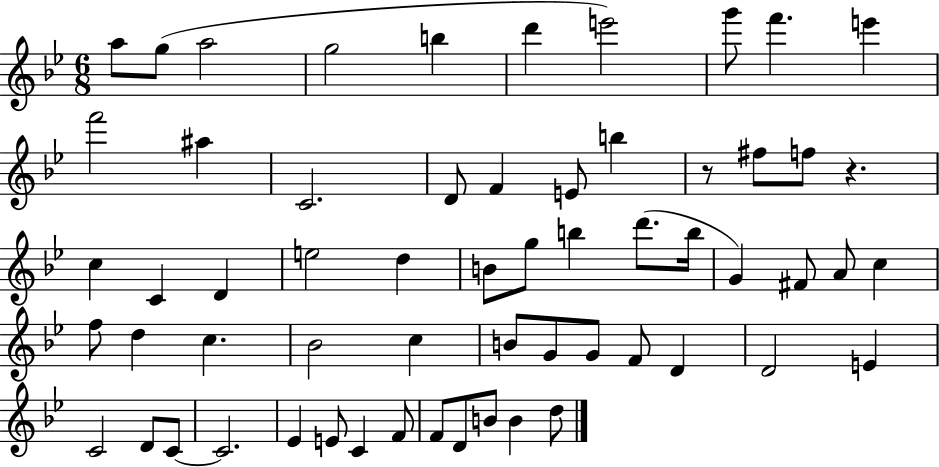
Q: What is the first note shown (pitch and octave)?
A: A5